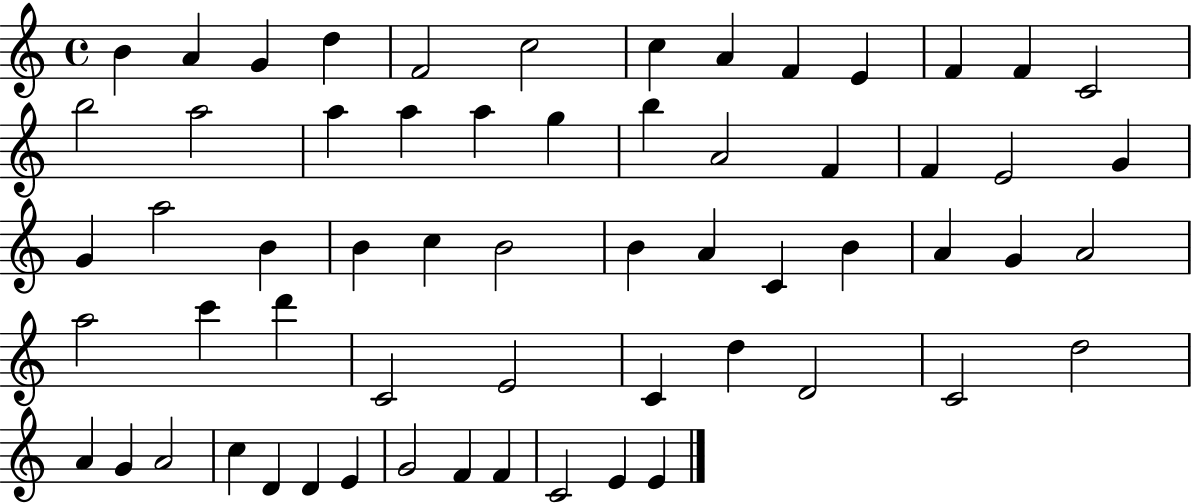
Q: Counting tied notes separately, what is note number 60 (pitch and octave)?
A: E4